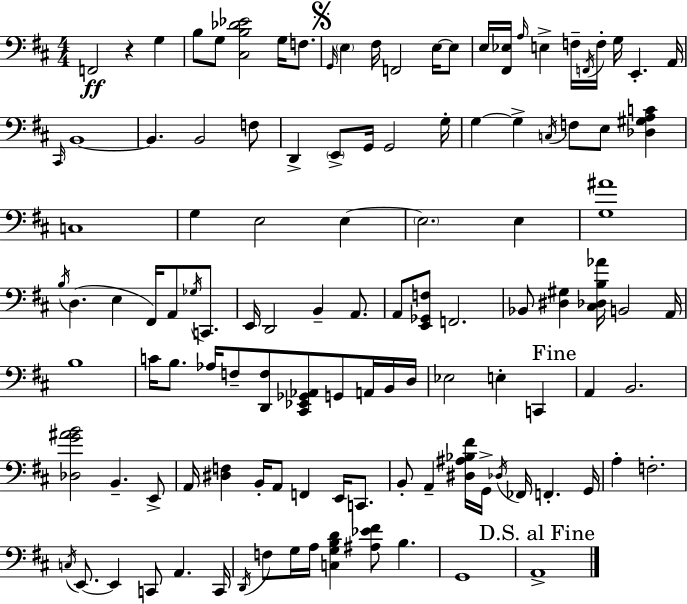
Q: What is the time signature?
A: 4/4